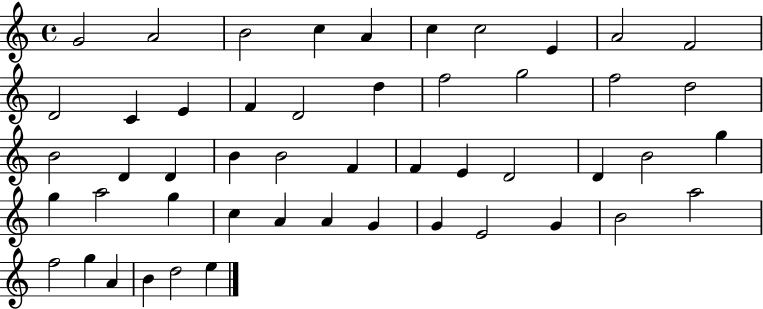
X:1
T:
M:C
L:1/8
K:C
G4 A4 | B4 c2 A2 | c2 c4 E2 | A4 F4 |
D4 C2 E2 | F2 D4 d2 | f4 g4 | f4 d4 |
B4 D2 D2 | B2 B4 F2 | F2 E2 D4 | D2 B4 g2 |
g2 a4 g2 | c2 A2 A2 G2 | G2 E4 G2 | B4 a4 |
f4 g2 A2 | B2 d4 e2 |]